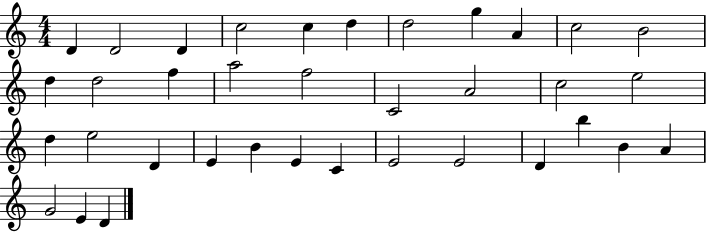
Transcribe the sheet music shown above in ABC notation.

X:1
T:
M:4/4
L:1/8
K:C
D2 D4 D2 | c4 c2 d2 | d4 g2 A2 | c4 B4 |
d2 d4 f2 | a4 f4 | C4 A4 | c4 e4 |
d2 e4 D2 | E2 B2 E2 C2 | E4 E4 | D2 b2 B2 A2 |
G4 E2 D2 |]